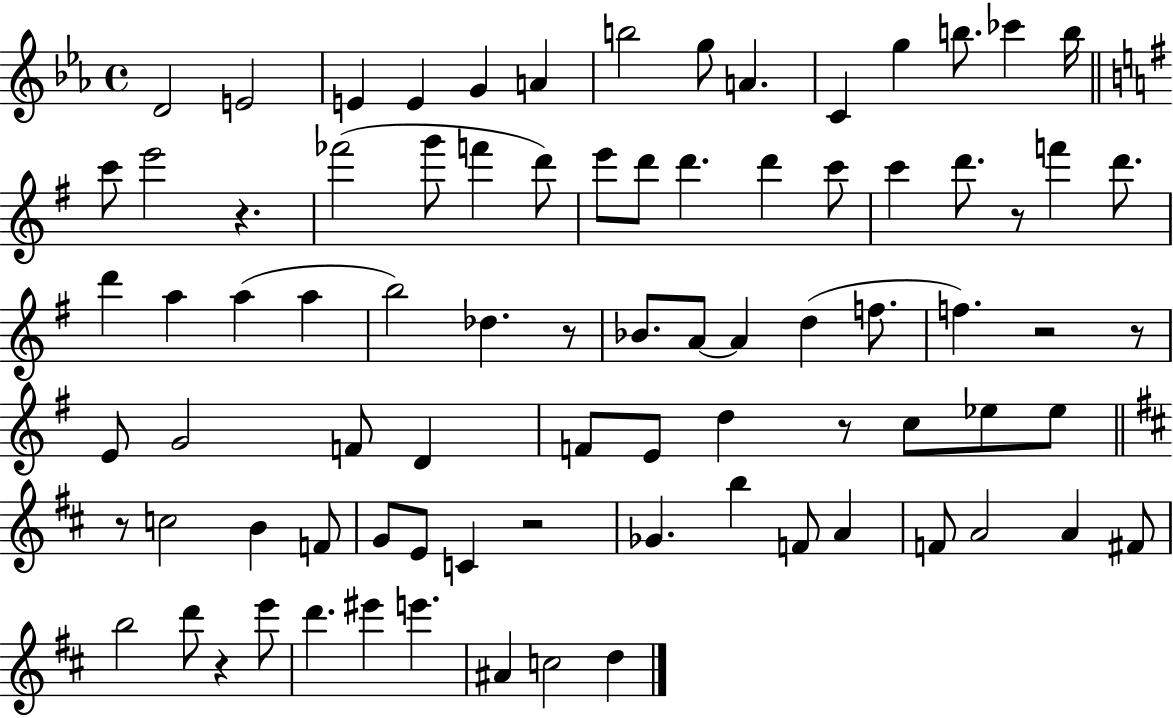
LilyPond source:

{
  \clef treble
  \time 4/4
  \defaultTimeSignature
  \key ees \major
  d'2 e'2 | e'4 e'4 g'4 a'4 | b''2 g''8 a'4. | c'4 g''4 b''8. ces'''4 b''16 | \break \bar "||" \break \key e \minor c'''8 e'''2 r4. | fes'''2( g'''8 f'''4 d'''8) | e'''8 d'''8 d'''4. d'''4 c'''8 | c'''4 d'''8. r8 f'''4 d'''8. | \break d'''4 a''4 a''4( a''4 | b''2) des''4. r8 | bes'8. a'8~ a'4 d''4( f''8. | f''4.) r2 r8 | \break e'8 g'2 f'8 d'4 | f'8 e'8 d''4 r8 c''8 ees''8 ees''8 | \bar "||" \break \key b \minor r8 c''2 b'4 f'8 | g'8 e'8 c'4 r2 | ges'4. b''4 f'8 a'4 | f'8 a'2 a'4 fis'8 | \break b''2 d'''8 r4 e'''8 | d'''4. eis'''4 e'''4. | ais'4 c''2 d''4 | \bar "|."
}